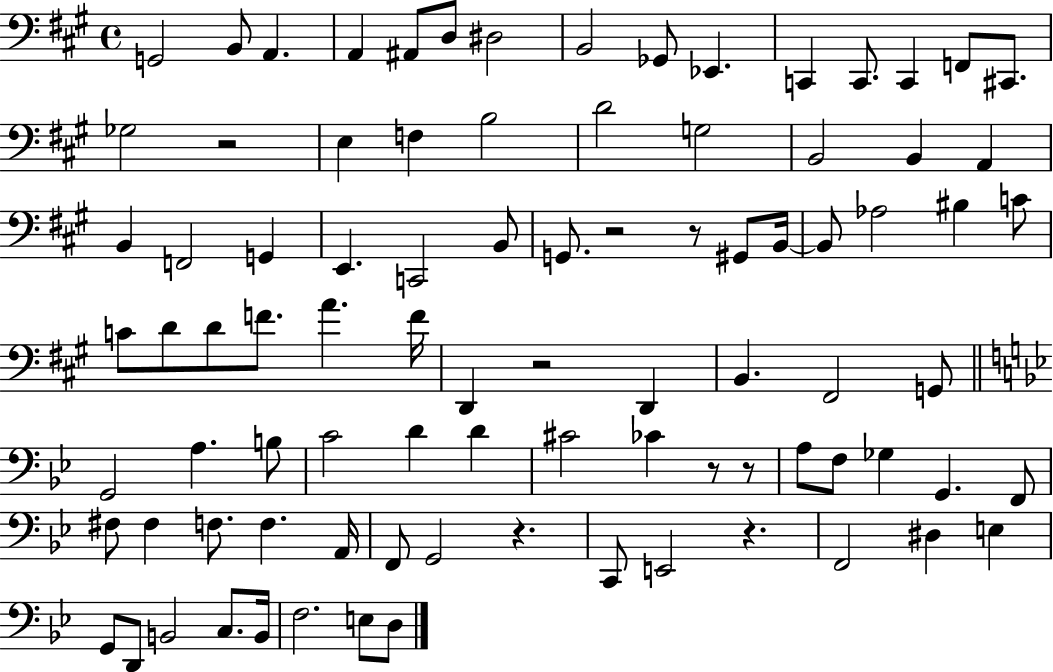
{
  \clef bass
  \time 4/4
  \defaultTimeSignature
  \key a \major
  g,2 b,8 a,4. | a,4 ais,8 d8 dis2 | b,2 ges,8 ees,4. | c,4 c,8. c,4 f,8 cis,8. | \break ges2 r2 | e4 f4 b2 | d'2 g2 | b,2 b,4 a,4 | \break b,4 f,2 g,4 | e,4. c,2 b,8 | g,8. r2 r8 gis,8 b,16~ | b,8 aes2 bis4 c'8 | \break c'8 d'8 d'8 f'8. a'4. f'16 | d,4 r2 d,4 | b,4. fis,2 g,8 | \bar "||" \break \key bes \major g,2 a4. b8 | c'2 d'4 d'4 | cis'2 ces'4 r8 r8 | a8 f8 ges4 g,4. f,8 | \break fis8 fis4 f8. f4. a,16 | f,8 g,2 r4. | c,8 e,2 r4. | f,2 dis4 e4 | \break g,8 d,8 b,2 c8. b,16 | f2. e8 d8 | \bar "|."
}